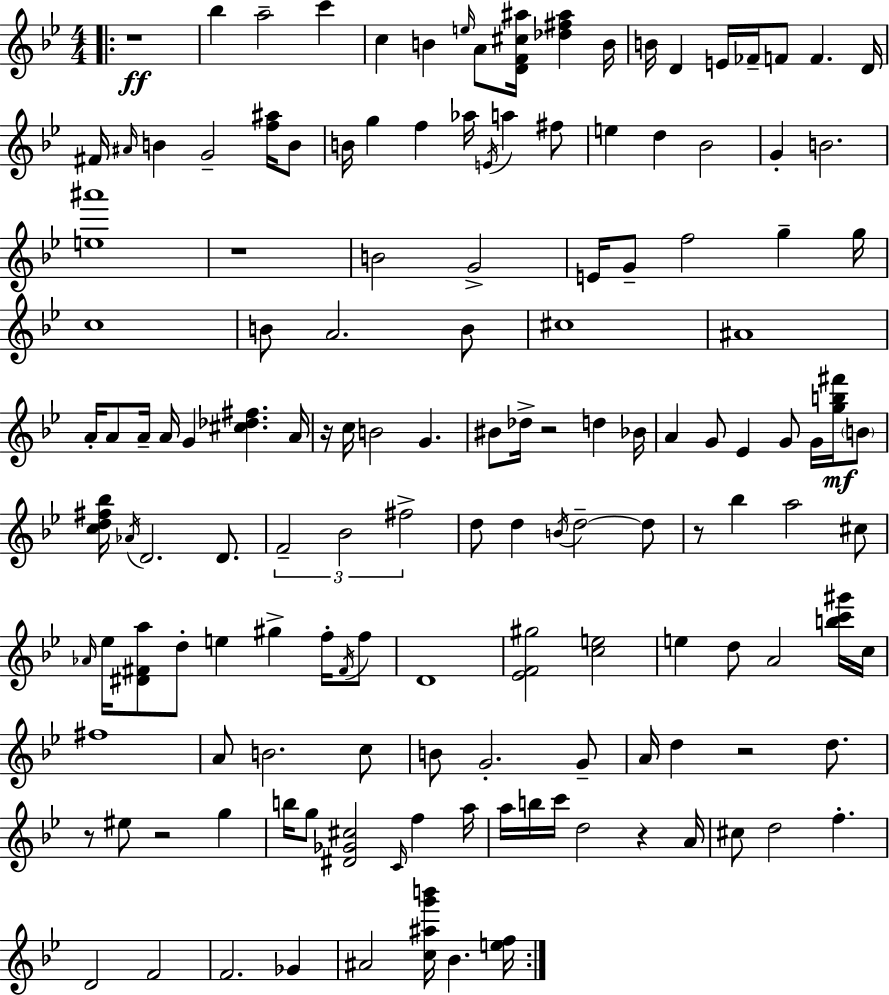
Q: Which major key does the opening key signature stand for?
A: Bb major